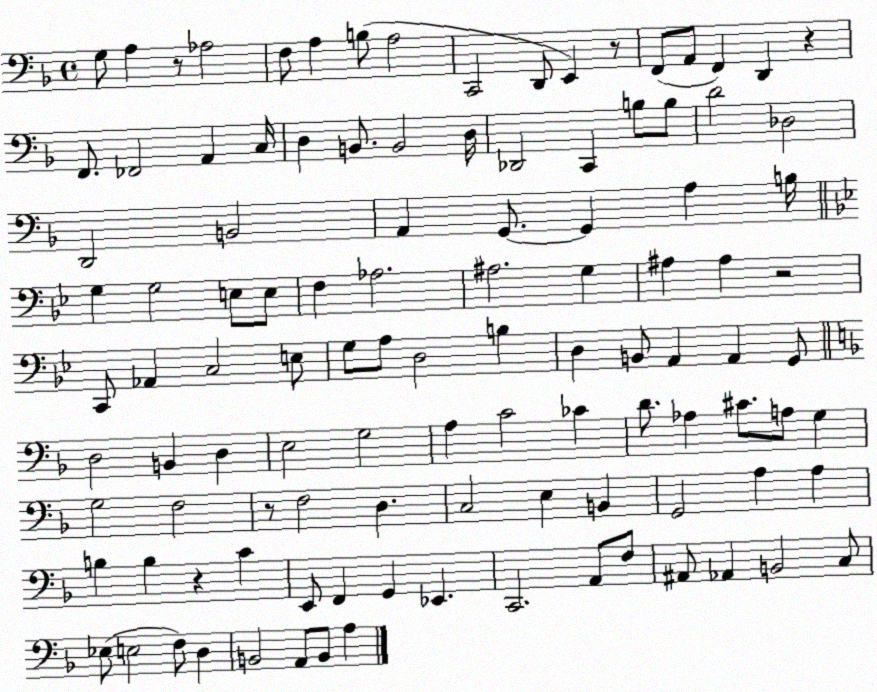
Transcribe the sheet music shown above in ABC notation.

X:1
T:
M:C
L:1/8
K:F clef=bass
G, A,2 z _A,4 | F, A,2 (=B, A,4 | C,,4 D,, E,,2) z | (F,, A,, F,,2) D,,2 z2 |
F,,3/2 _F,,4 A,,2 C,/2 | D,2 =B,,3/2 =B,,4 D,/2 | _D,,4 C,,2 =B, =B, | D4 _D,4 |
D,,4 =B,,4 | A,,2 G,,3/2- G,,2 A,2 =B,/2 ||
K:Bb clef=bass
G,2 G,4 =E, =E, | F,2 _A,6 | ^A,6 G,2 | ^A,2 ^A,2 z4 |
C,, _A,,2 C,4 =E, | G, A, D,4 =B,2 | D,2 =B,, A,,2 A,,2 G,, ||
K:F clef=bass
D,4 =B,,2 D,2 | E,4 G,4 | A,2 C4 _C2 | D3/2 _A,2 ^C3/2 =A, G,2 |
G,4 F,4 | z F,4 D,3 | C,4 E,2 =B,,2 | G,,4 A,2 A,2 |
=B,2 =B,2 z2 C2 | E,, F,,2 G,,2 _E,,3 | C,,6 A,, F, | ^A,, _A,,2 =B,,4 C, |
(_E, =E,4 F,) D,2 | =B,,4 A,, =B,, A,2 |]